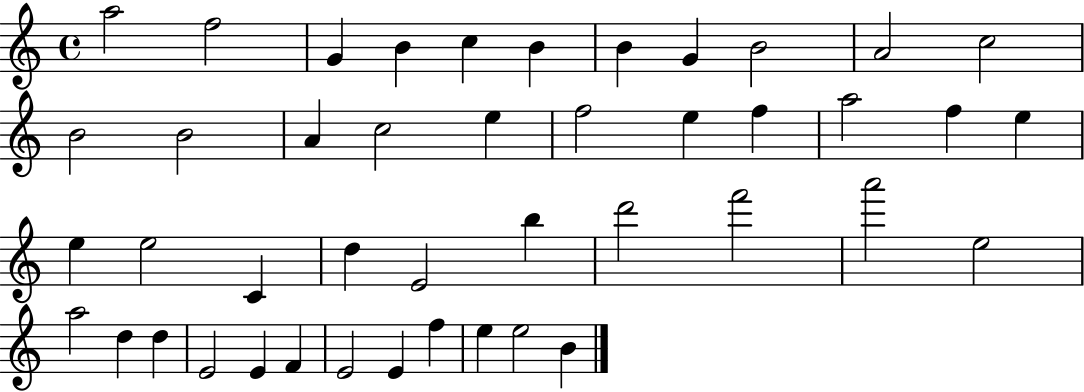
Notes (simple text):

A5/h F5/h G4/q B4/q C5/q B4/q B4/q G4/q B4/h A4/h C5/h B4/h B4/h A4/q C5/h E5/q F5/h E5/q F5/q A5/h F5/q E5/q E5/q E5/h C4/q D5/q E4/h B5/q D6/h F6/h A6/h E5/h A5/h D5/q D5/q E4/h E4/q F4/q E4/h E4/q F5/q E5/q E5/h B4/q